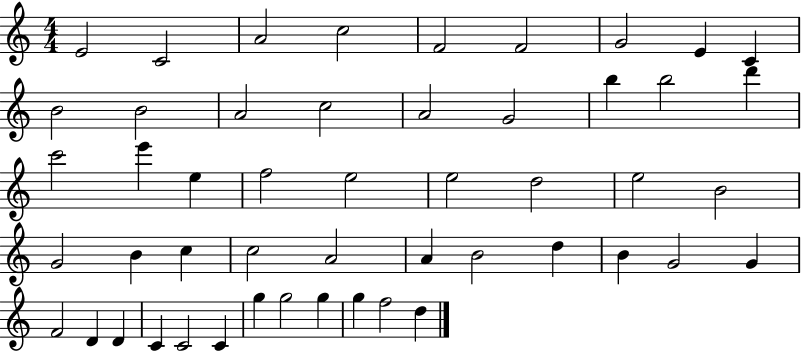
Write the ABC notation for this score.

X:1
T:
M:4/4
L:1/8
K:C
E4 C4 | A4 c4 | F4 F4 | G4 E2 C2 |
B4 B4 | A4 c4 | A4 G4 | b2 b4 d'2 |
c'4 e'2 e2 | f4 e4 | e4 d4 | e4 B4 |
G4 B2 c2 | c4 A4 | A2 B4 d2 | B2 G4 G2 |
F4 D2 D2 | C2 C4 C2 | g2 g4 g2 | g2 f4 d2 |]